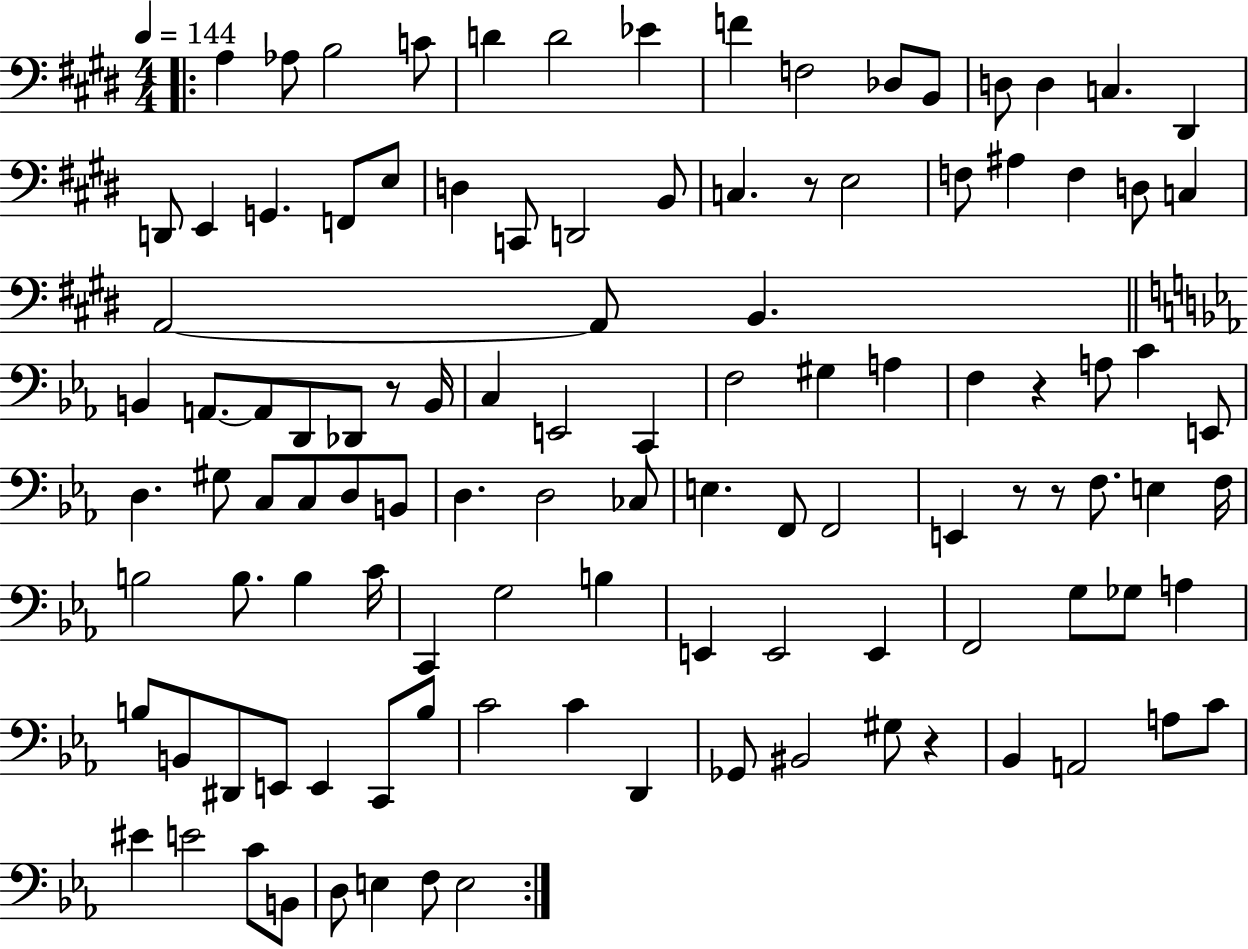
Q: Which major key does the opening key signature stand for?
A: E major